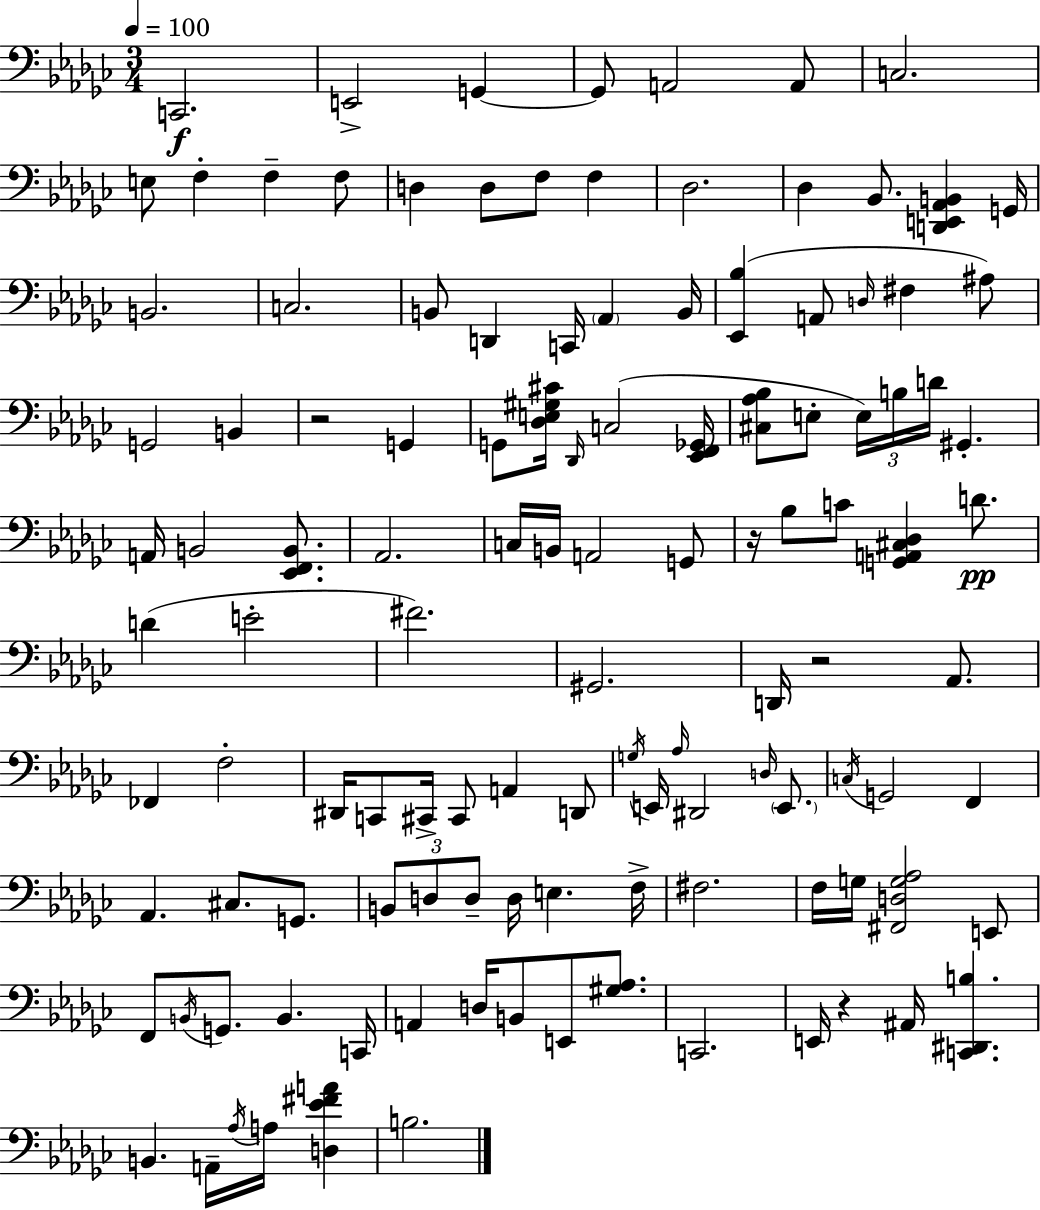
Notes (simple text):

C2/h. E2/h G2/q G2/e A2/h A2/e C3/h. E3/e F3/q F3/q F3/e D3/q D3/e F3/e F3/q Db3/h. Db3/q Bb2/e. [D2,E2,Ab2,B2]/q G2/s B2/h. C3/h. B2/e D2/q C2/s Ab2/q B2/s [Eb2,Bb3]/q A2/e {D3/s} F#3/q A#3/e G2/h B2/q R/h G2/q G2/e [Db3,E3,G#3,C#4]/s {Db2/s} C3/h [Eb2,F2,Gb2]/s [C#3,Ab3,Bb3]/e E3/e 3(E3/s B3/s D4/s) G#2/q. A2/s B2/h [Eb2,F2,B2]/e. Ab2/h. C3/s B2/s A2/h G2/e R/s Bb3/e C4/e [G2,A2,C#3,Db3]/q D4/e. D4/q E4/h F#4/h. G#2/h. D2/s R/h Ab2/e. Fb2/q F3/h D#2/s C2/e C#2/s C#2/e A2/q D2/e {G3/s} E2/s {Ab3/s} D#2/h {D3/s} E2/e. {C3/s} G2/h F2/q Ab2/q. C#3/e. G2/e. 3(B2/e D3/e D3/e) D3/s E3/q. F3/s F#3/h. F3/s G3/s [F#2,D3,G3,Ab3]/h E2/e F2/e {B2/s} G2/e. B2/q. C2/s A2/q D3/s B2/e E2/e [G#3,Ab3]/e. C2/h. E2/s R/q A#2/s [C2,D#2,B3]/q. B2/q. A2/s {Ab3/s} A3/s [D3,Eb4,F#4,A4]/q B3/h.